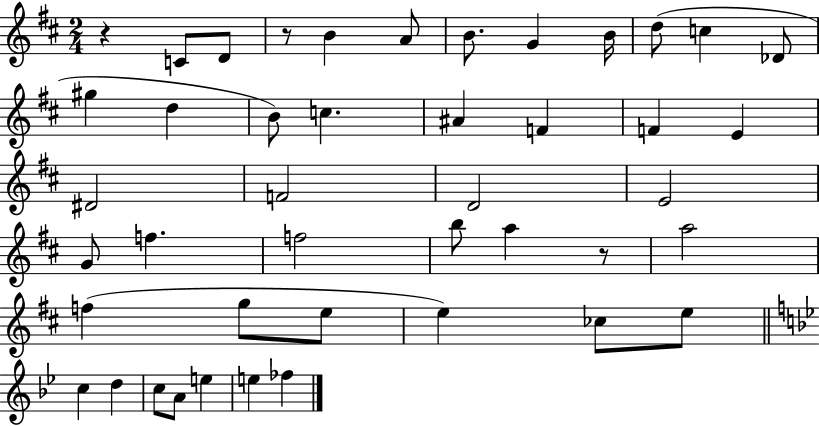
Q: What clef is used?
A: treble